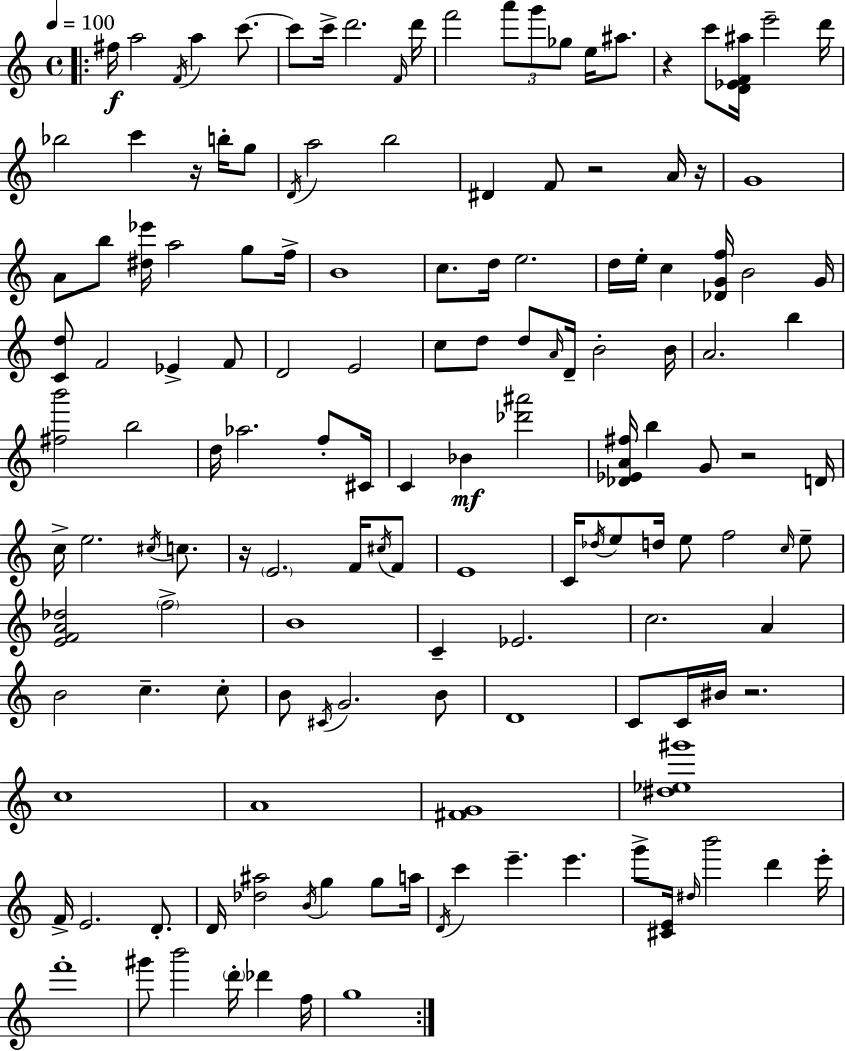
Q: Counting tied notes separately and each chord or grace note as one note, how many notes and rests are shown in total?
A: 147